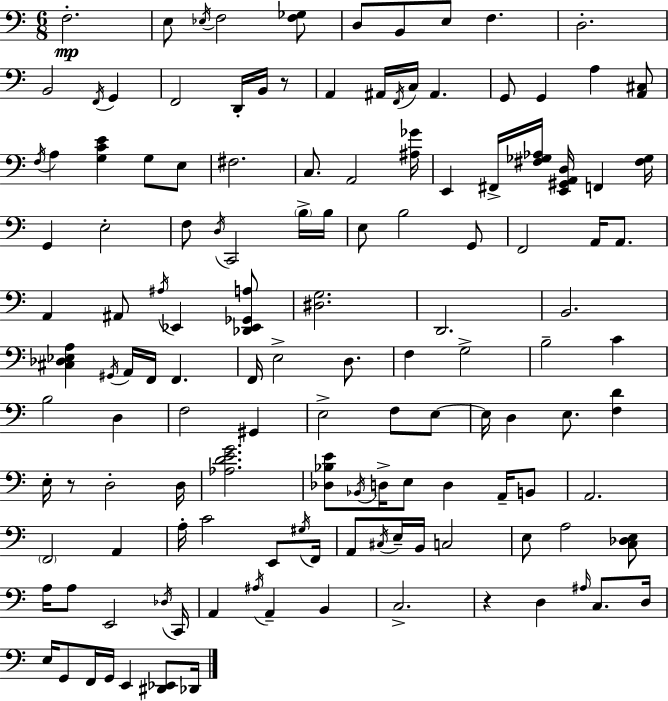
F3/h. E3/e {Eb3/s} F3/h [F3,Gb3]/e D3/e B2/e E3/e F3/q. D3/h. B2/h {F2/s} G2/q F2/h D2/s B2/s R/e A2/q A#2/s {F2/s} C3/s A#2/q. G2/e G2/q A3/q [A2,C#3]/e {F3/s} A3/q [G3,C4,E4]/q G3/e E3/e F#3/h. C3/e. A2/h [A#3,Gb4]/s E2/q F#2/s [F#3,Gb3,Ab3]/s [E2,G#2,A2,D3]/s F2/q [F#3,Gb3]/s G2/q E3/h F3/e {D3/s} C2/h B3/s B3/s E3/e B3/h G2/e F2/h A2/s A2/e. A2/q A#2/e {A#3/s} Eb2/q [Db2,Eb2,Gb2,A3]/e [D#3,G3]/h. D2/h. B2/h. [C#3,Db3,Eb3,A3]/q {G#2/s} A2/s F2/s F2/q. F2/s E3/h D3/e. F3/q G3/h B3/h C4/q B3/h D3/q F3/h G#2/q E3/h F3/e E3/e E3/s D3/q E3/e. [F3,D4]/q E3/s R/e D3/h D3/s [Ab3,D4,E4,G4]/h. [Db3,Bb3,E4]/e {Bb2/s} D3/s E3/e D3/q A2/s B2/e A2/h. F2/h A2/q A3/s C4/h E2/e {G#3/s} F2/s A2/e {C#3/s} E3/s B2/s C3/h E3/e A3/h [C3,Db3,E3]/e A3/s A3/e E2/h {Db3/s} C2/s A2/q {A#3/s} A2/q B2/q C3/h. R/q D3/q {A#3/s} C3/e. D3/s E3/s G2/e F2/s G2/s E2/q [D#2,Eb2]/e Db2/s